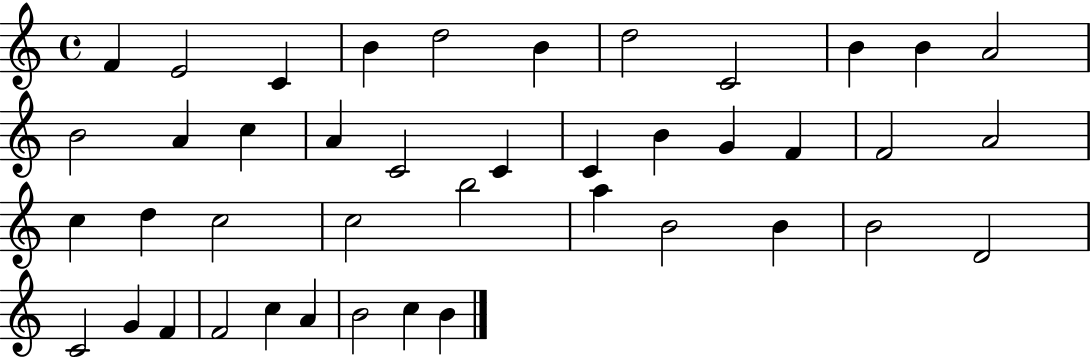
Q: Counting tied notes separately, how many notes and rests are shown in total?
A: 42